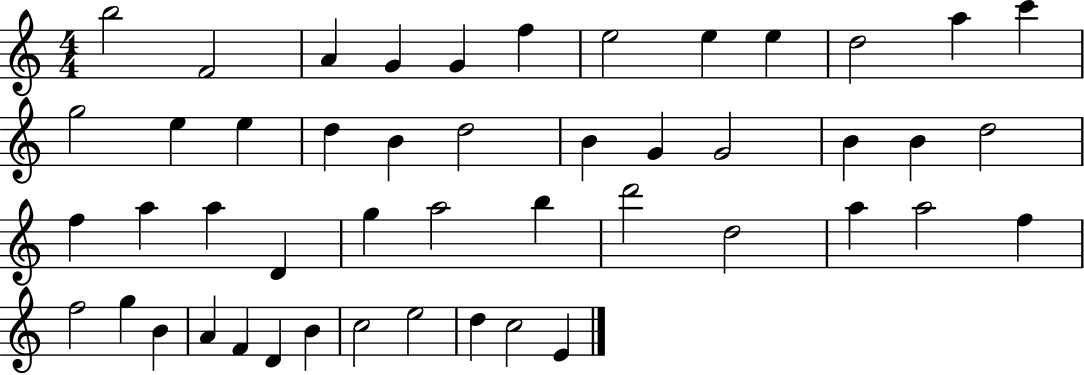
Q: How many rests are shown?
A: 0